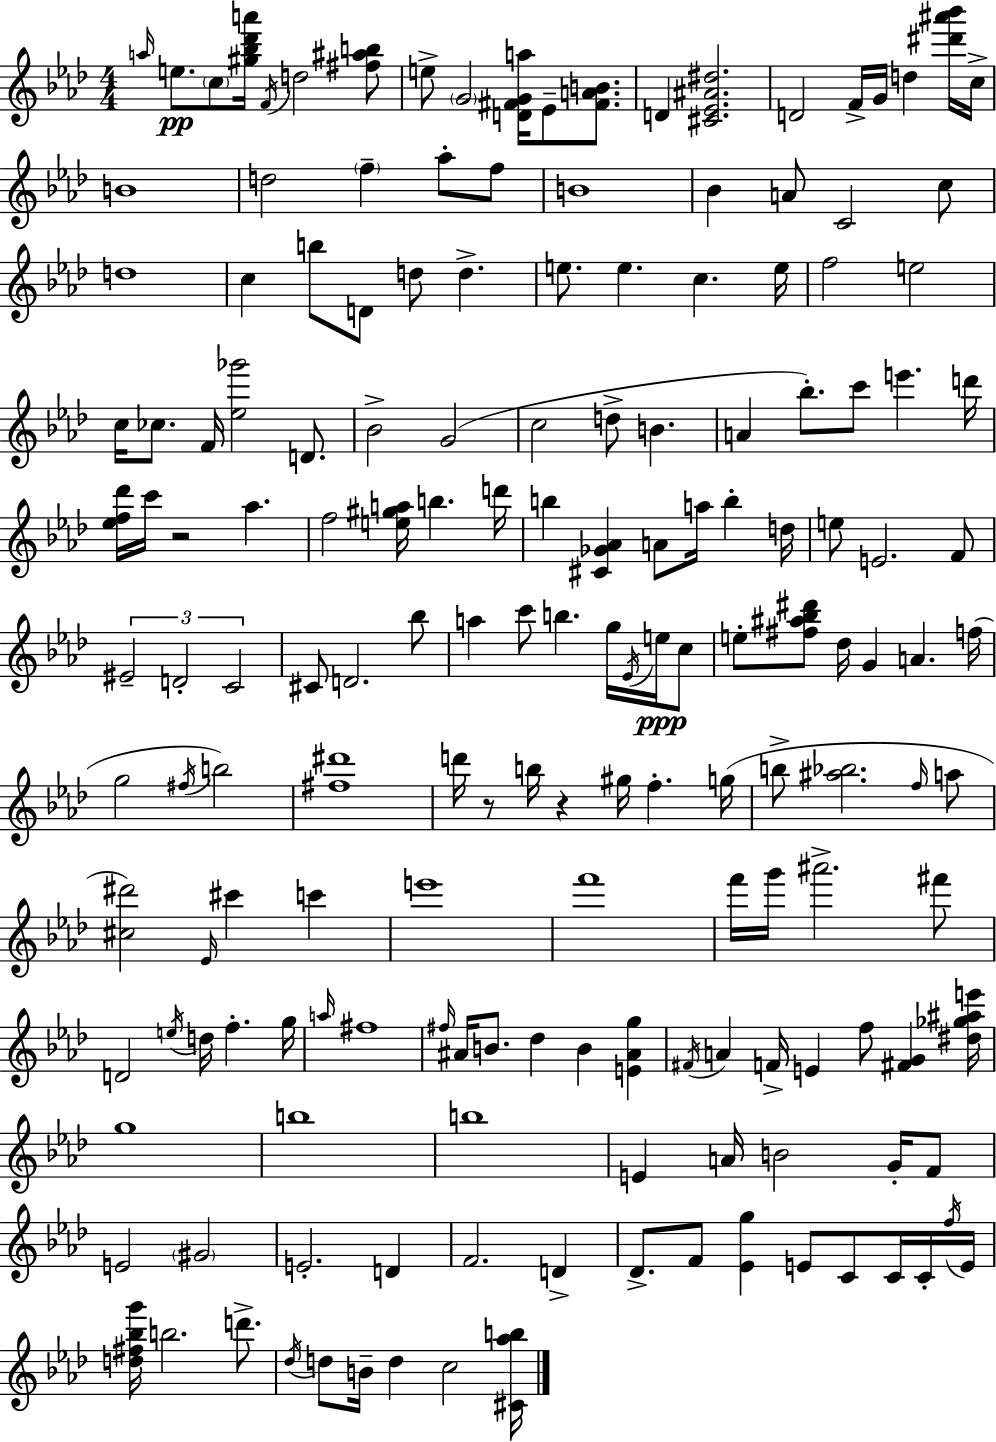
X:1
T:
M:4/4
L:1/8
K:Ab
{=a/2} !pp!=e3/2 c [^gbd'=a']/2 {/F/2} =d4 [^f^a=b] | !accent!=e G4 [=D^FG=a]/2 !tenuto!_E [^F=A=B]3/2 | =D2 [^CE^A^d]6 | =D4 !accent!F/2 G/2 =d2 [^d'^a'b']/2 !accent!c/2 |
=B8 | =d4 !tenuto!f2 .a f | =B8 | B2 =A C4 c |
=d8 | c2 =b =D =d !accent!=d3 | =e3/2 =e3 c3 =e/2 | f4 =e4 |
c/2 _c3/2 F/2 [e_g']4 =D3/2 | !accent!B4 (G4 | c4 !accent!=d =B3 | =A2 .b3/2) c' =e'3 =d'/2 |
[efd']/2 c'/2 z4 a3 | f4 [=e^g=a]/2 =b3 =d'/2 | =b2 [^C_GA]2 =A =a/2 .=b2 =d/2 | =e =E6 F |
(3!tenuto!^E4 .=D4 C4 | ^C =D6 b | =a2 c' =b3 g/2 {/E/2} !ppp!=e/2 c | .=e [^f^ab^d'] _d/2 G2 =A3 (=f/2 |
g4 {/^f/2} =b4) | [^f^d']8 | =d'/2 z =b/2 z2 ^g/2 .f3 (=g/2 | !accent!=b [^a_b]6 {f/2} =a |
[^c^d']4) {E/2} ^c'2 =c'2 | =e'8 | f'8 | f'/2 g'/2 !accent!^a'6 ^f' |
=D4 {/=e/2} =d/2 .f3 g/2 | {=a/2} ^f8 | {^f/2} ^A/2 =B3/2 d2 =B2 [=E^Ag]2 | {/^F/2} =A2 !accent!=F/2 =E2 =f [^FG]2 [^d_g^a=e']/2 |
g8 | =b8 | =b8 | =E2 =A/2 =B4 .G/2 F |
=E4 ^G4 | .=E6 =D2 | F6 !accent!=D2 | !accent!D3/2 F [Eg]2 =E C C/2 .C/2 {/f/2} =E/2 |
[=d^fbg']/2 =b6 !accent!=d'3/2 | {/d/2} =d !tenuto!=B/2 =d2 c4 [^Ca=b]/2 |]